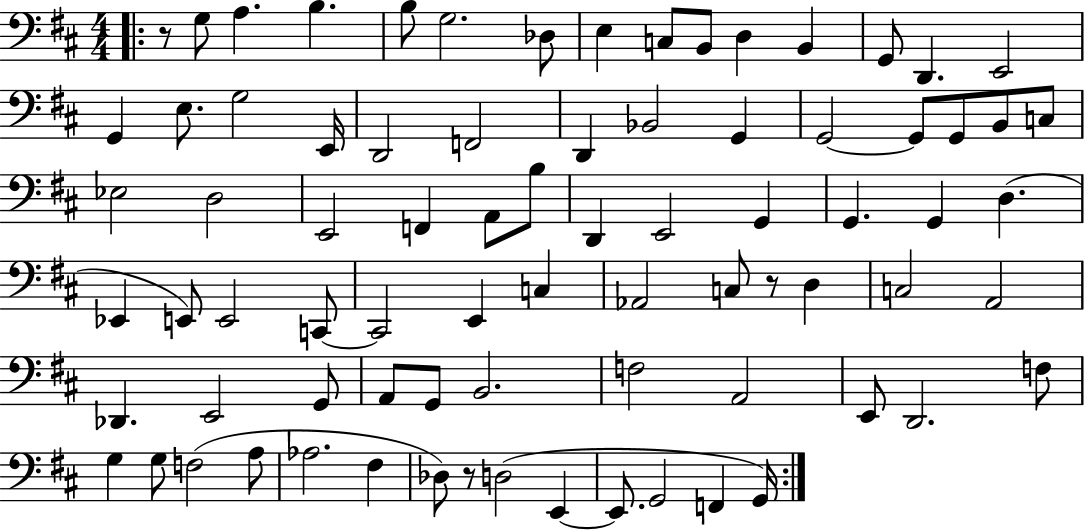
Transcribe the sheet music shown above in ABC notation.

X:1
T:
M:4/4
L:1/8
K:D clef=bass
|: z G, A,3 B,3 | B, G,6 _D, | E,2 =C, B,, D,2 B,,2 | G,, D,,3 E,,4 |
G,,2 E,3/2 G,4 E,,/2 | D,,4 =F,,4 | D,,2 _B,,4 G,,2 | G,,4- G,, G,, B,, =C, |
_E,4 D,4 | E,,4 =F,,2 A,, B, | D,,2 E,,4 G,,2 | G,,3 G,,2 (D,3 |
_E,,2 =E,,) =E,,4 =C,,- | =C,,4 E,,2 =C,2 | _A,,4 =C, z D,2 | =C,4 A,,4 |
_D,,3 E,,4 G,, | A,, G,, B,,6 | =F,4 A,,4 | E,, D,,6 =F, |
G,2 G, (=F,4 A, | _A,6 F,2 | _D,) z (=D,4 E,,2- | E,,3/2 G,,4 =F,,2 G,,/2) :|